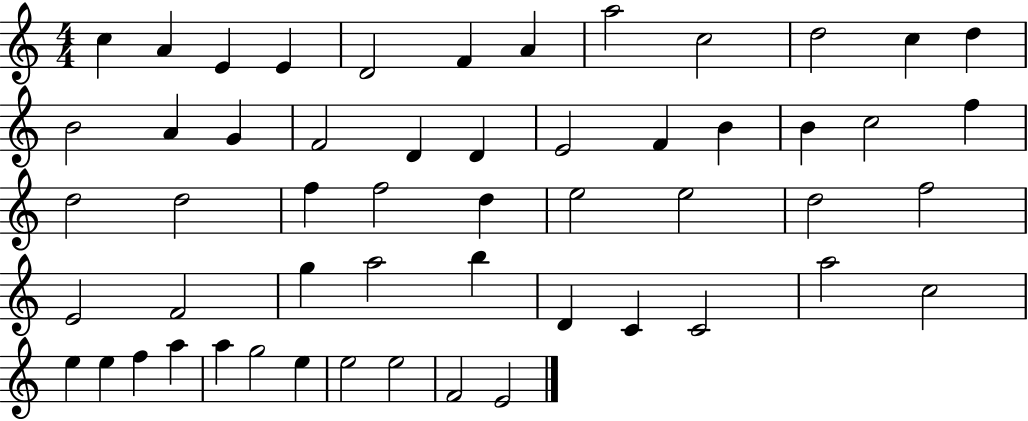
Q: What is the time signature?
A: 4/4